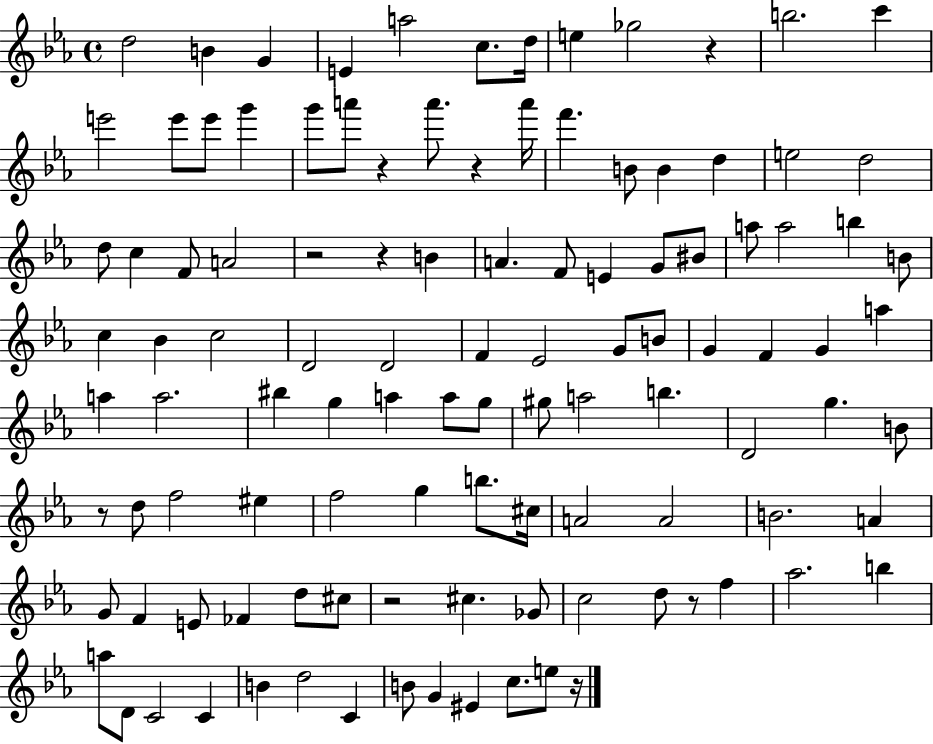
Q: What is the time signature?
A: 4/4